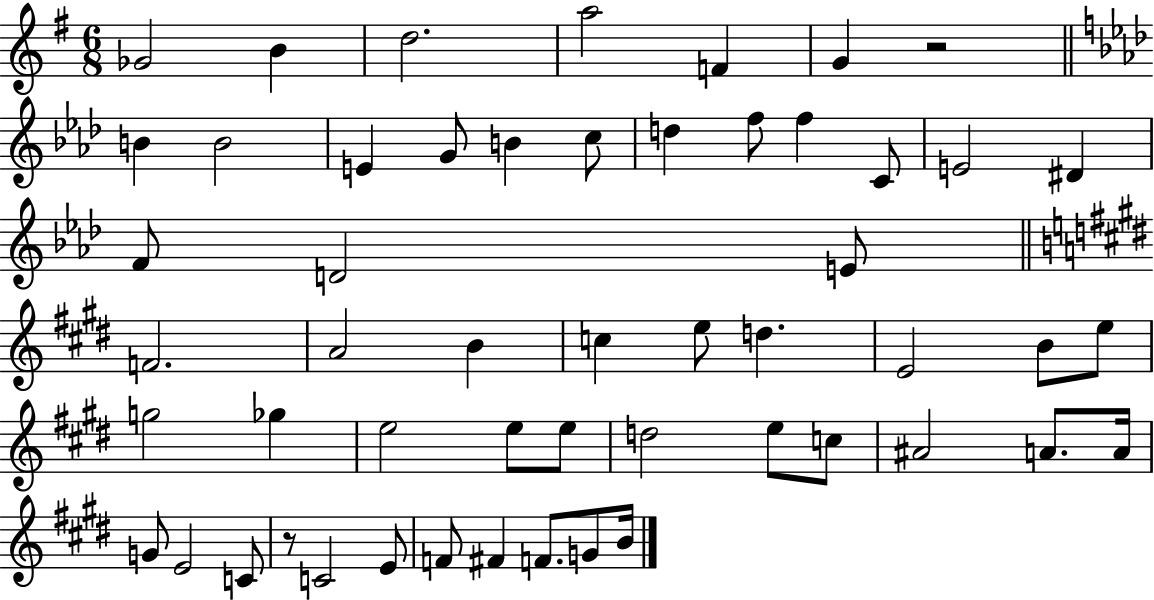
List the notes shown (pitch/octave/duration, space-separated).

Gb4/h B4/q D5/h. A5/h F4/q G4/q R/h B4/q B4/h E4/q G4/e B4/q C5/e D5/q F5/e F5/q C4/e E4/h D#4/q F4/e D4/h E4/e F4/h. A4/h B4/q C5/q E5/e D5/q. E4/h B4/e E5/e G5/h Gb5/q E5/h E5/e E5/e D5/h E5/e C5/e A#4/h A4/e. A4/s G4/e E4/h C4/e R/e C4/h E4/e F4/e F#4/q F4/e. G4/e B4/s